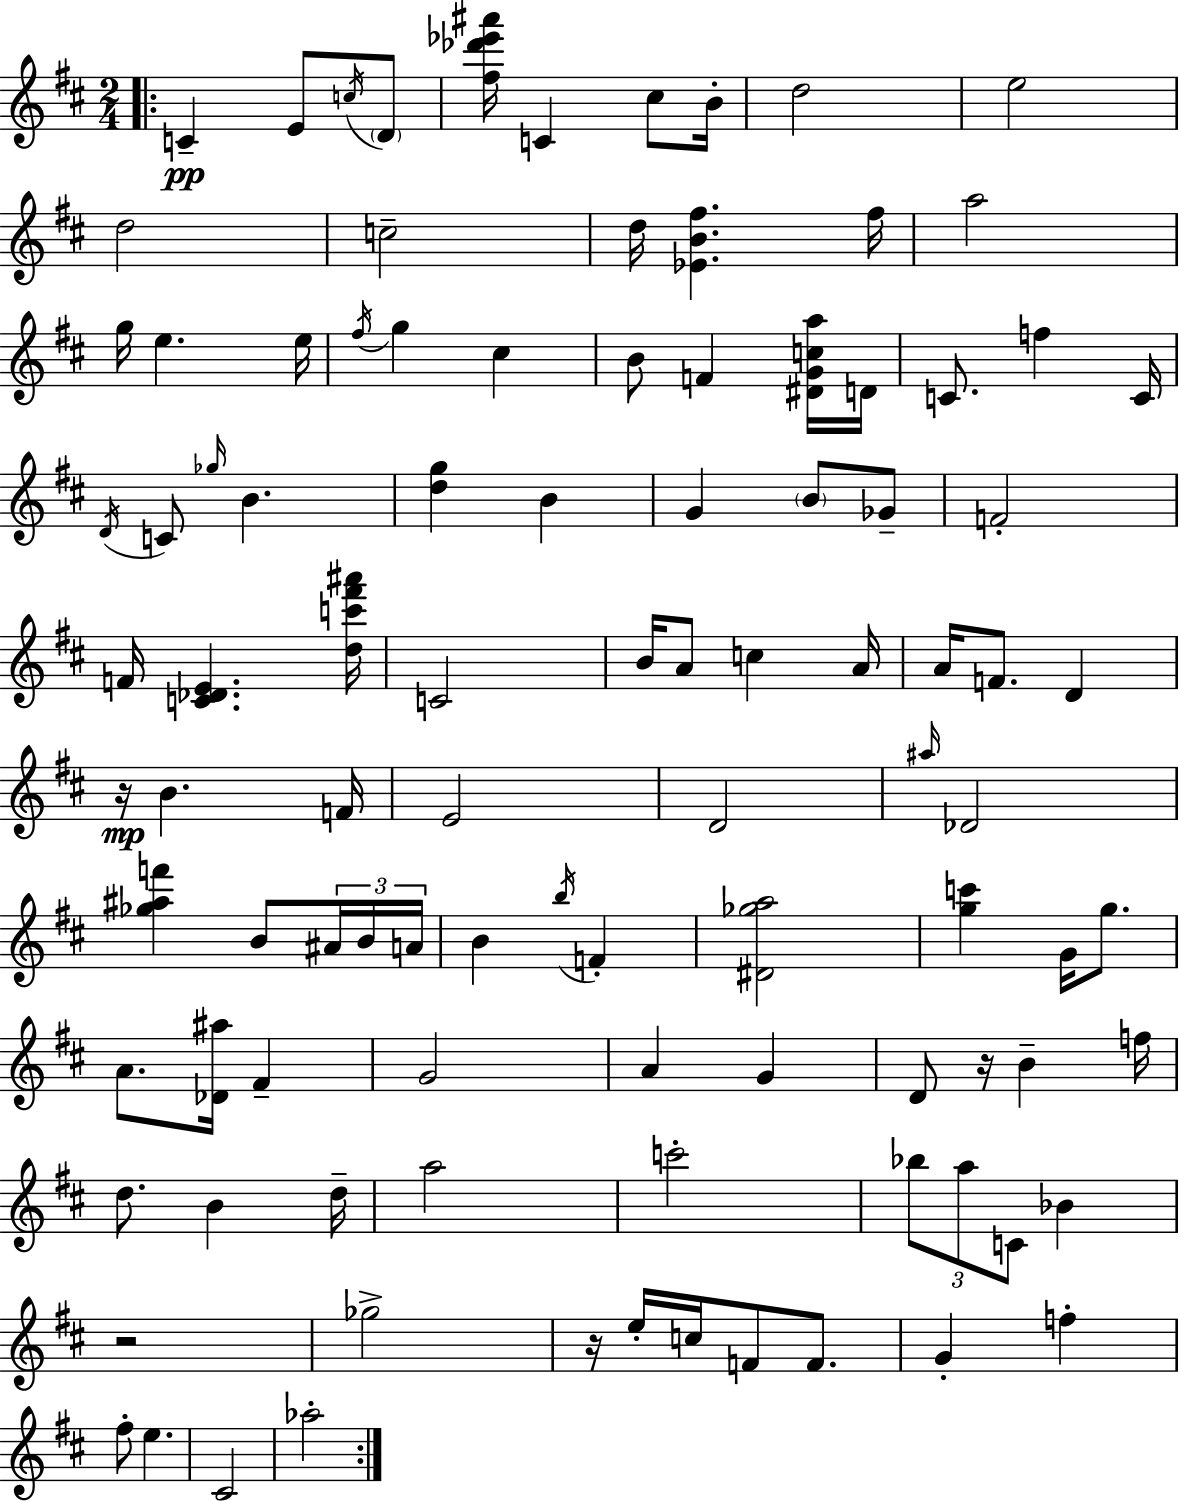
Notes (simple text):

C4/q E4/e {C5/s} D4/e [F#5,Db6,Eb6,A#6]/s C4/q C#5/e B4/s D5/h E5/h D5/h C5/h D5/s [Eb4,B4,F#5]/q. F#5/s A5/h G5/s E5/q. E5/s {F#5/s} G5/q C#5/q B4/e F4/q [D#4,G4,C5,A5]/s D4/s C4/e. F5/q C4/s {D4/s} C4/e {Gb5/s} B4/q. [D5,G5]/q B4/q G4/q B4/e Gb4/e F4/h F4/s [C4,Db4,E4]/q. [D5,C6,F#6,A#6]/s C4/h B4/s A4/e C5/q A4/s A4/s F4/e. D4/q R/s B4/q. F4/s E4/h D4/h {A#5/s} Db4/h [Gb5,A#5,F6]/q B4/e 3(A#4/s B4/s A4/s) B4/q {B5/s} F4/q [D#4,Gb5,A5]/h [G5,C6]/q G4/s G5/e. A4/e. [Db4,A#5]/s F#4/q G4/h A4/q G4/q D4/e R/s B4/q F5/s D5/e. B4/q D5/s A5/h C6/h 3(Bb5/e A5/e C4/e) Bb4/q R/h Gb5/h R/s E5/s C5/s F4/e F4/e. G4/q F5/q F#5/e E5/q. C#4/h Ab5/h